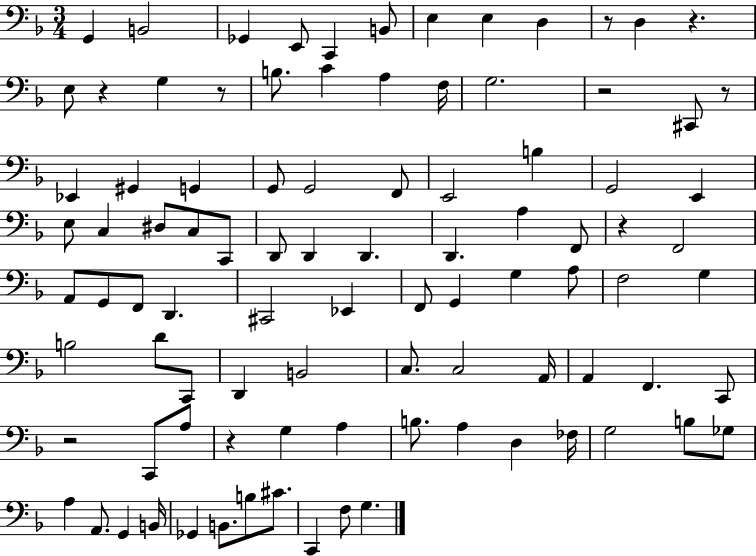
X:1
T:
M:3/4
L:1/8
K:F clef=bass
G,,2 =B,,4 | _G,,2 E,, C,,2 =B,, | E,2 E,2 D,2 | z D,2 z3 |
E, z2 G,2 z | =B,3/2 C2 A,2 F,/2 | G,6 | z4 ^C,, z |
_E,,2 ^G,,2 =G,,2 | G,, G,,4 F,, | E,,4 =B,2 | G,,4 E,,2 |
E, C,2 ^D, C, C,, | D,, D,,2 D,,3 | D,,3 A,2 F,, | z2 F,,4 |
A,, G,, F,, D,,3 | ^C,,4 _E,,2 | F,, G,,2 G,2 A, | F,4 G,2 |
=B,4 D C,, | D,,2 =B,,4 | C,3/2 C,4 A,,/2 | A,,2 F,,3 C,, |
z4 C,, A, | z2 G,2 A,2 | =B,3/2 A,2 D,2 _F,/2 | G,4 =B, _G, |
A,2 A,,3/2 G,,2 =B,,/2 | _G,,2 =B,,3/2 =B, ^C3/2 | C,,2 F, G,3 |]